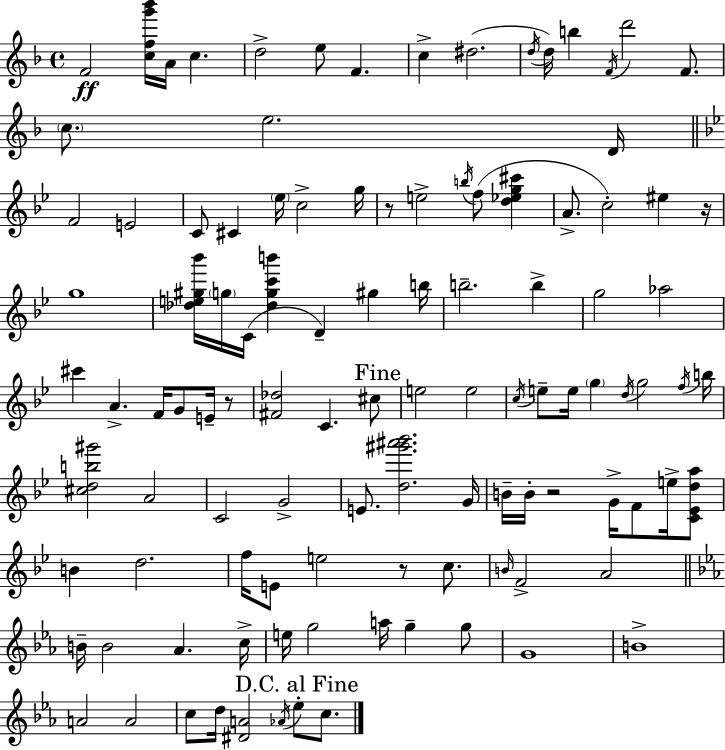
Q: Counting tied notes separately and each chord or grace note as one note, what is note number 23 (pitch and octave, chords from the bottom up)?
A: Eb5